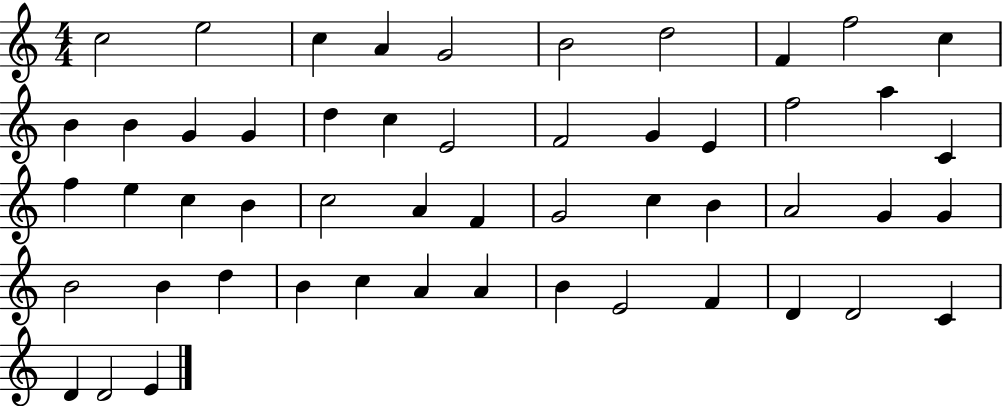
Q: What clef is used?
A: treble